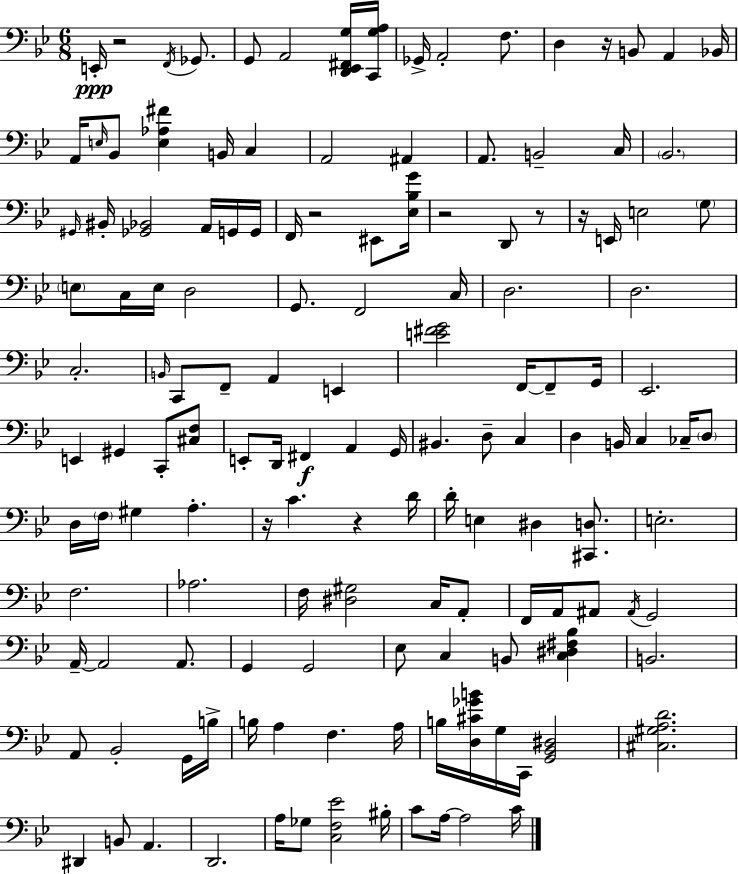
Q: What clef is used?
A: bass